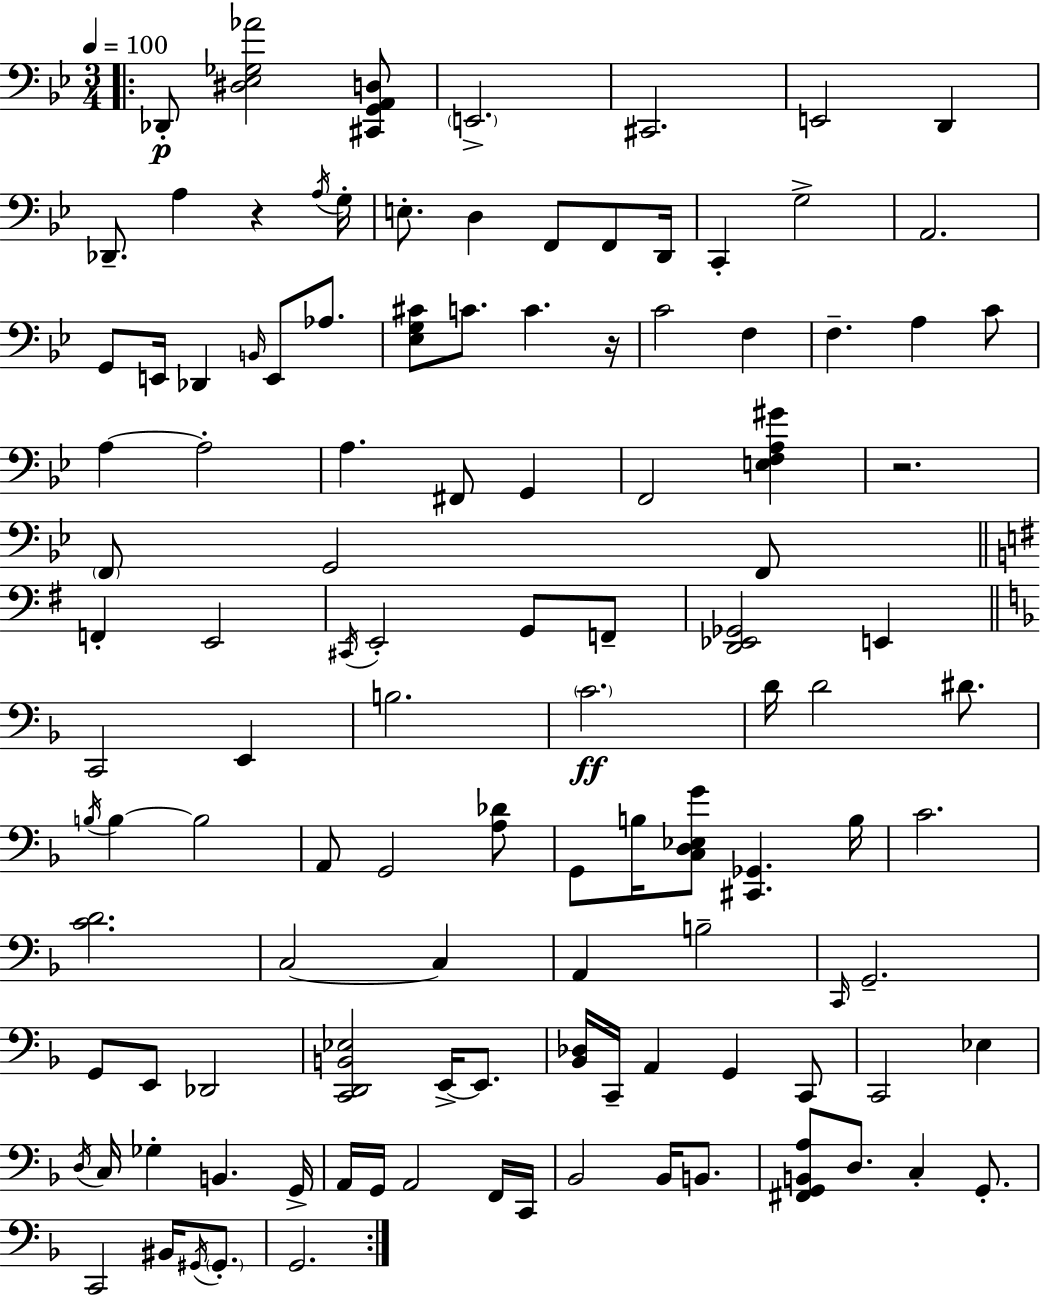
X:1
T:
M:3/4
L:1/8
Q:1/4=100
K:Bb clef=bass
|: !p!._D,, [^D,E,_G,_A]4 [^C,,=G,,=A,,=D,] | !accent!=E,,6 | ^C,,6 | =E,,4 D,,2 |
!tenuto!_D,,3/2 A,2 z2 {/A,/2} .G,/2 | .=E,3/2 D,2 F,, F,, D,,/2 | .C,,2 !accent!G,4 | A,,6 |
G,, =E,,/2 _D,,2 {=B,,/2} =E,, _A,3/2 | [E,G,^C] =C3/2 =C3 z/2 | C4 F,2 | !tenuto!F,3 A,2 C |
A,2- .A,4 | A,3 ^F,, G,,2 | F,,4 [=E,F,A,^G]2 | z6 |
F,, G,,4 F,, ||
K:Em clef=bass
.=F,,2 E,,4 | {/^C,,/2} .E,,4 G,, !tenuto!=F,, | [D,,_E,,_G,,]4 =E,,2 ||
K:Dm clef=bass
C,,4 E,,2 | =B,6 | !ff!C6 | D/2 D4 ^D3/2 |
{/=B,/2} =B,2- =B,4 | A,, G,,4 [A,_D] | G,, =B,/2 [C,D,_E,G] [^C,,_G,,]3 =B,/2 | C6 |
[CD]6 | C,4- C,2 | A,,2 !tenuto!=B,4 | {C,,/2} !tenuto!G,,6 |
G,, E,, _D,,4 | [C,,D,,=B,,_E,]4 !accent!=E,,/2- =E,,3/2 | [B,,_D,]/2 !tenuto!C,,/2 A,,2 G,,2 C,, | C,,4 _E,2 |
{/D,/2} C,/2 ._G,2 =B,,3 !accent!=G,,/2 | A,,/2 G,,/2 A,,4 F,,/2 C,,/2 | B,,4 B,,/2 =B,,3/2 | [^F,,G,,=B,,A,] D,3/2 .C,2 .G,,3/2 |
C,,4 ^B,,/2 {/^G,,/2} .^G,,3/2 | G,,6 :|